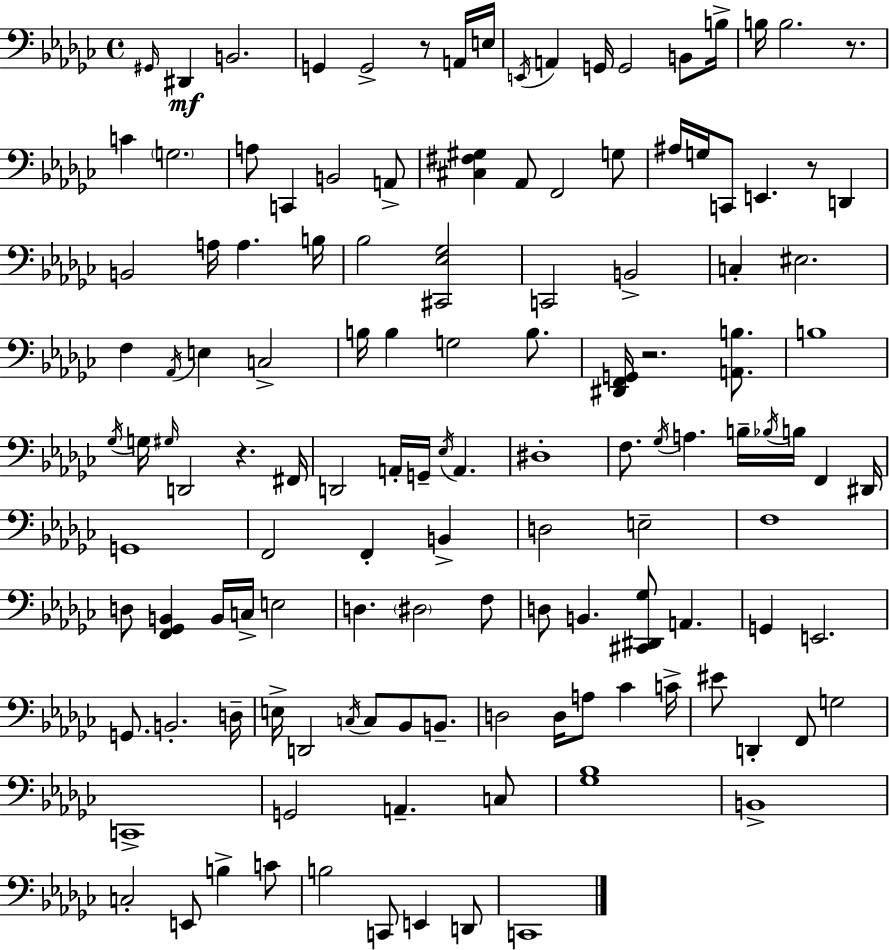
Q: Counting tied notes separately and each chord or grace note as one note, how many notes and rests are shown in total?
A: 129